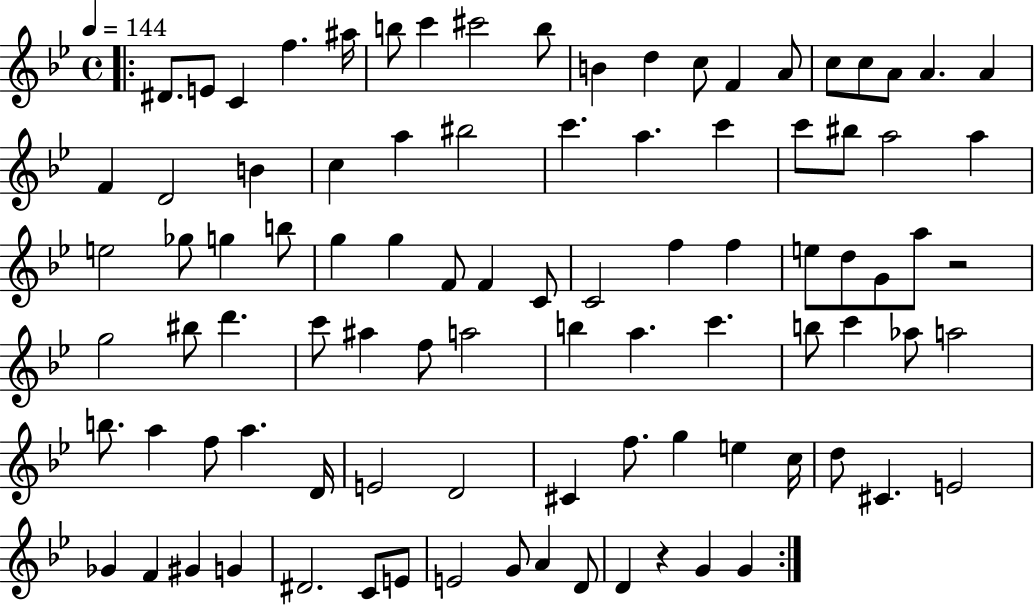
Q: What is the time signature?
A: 4/4